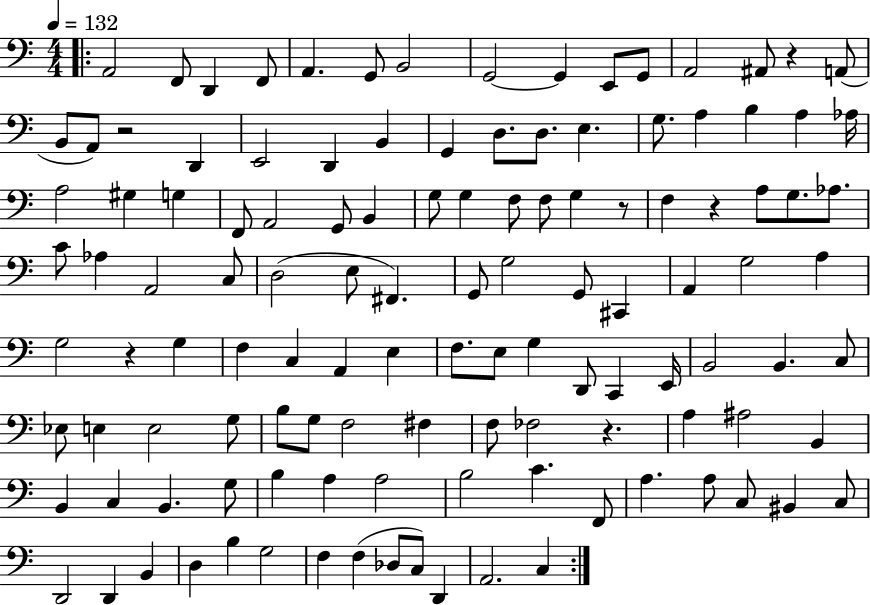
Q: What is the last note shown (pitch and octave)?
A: C3